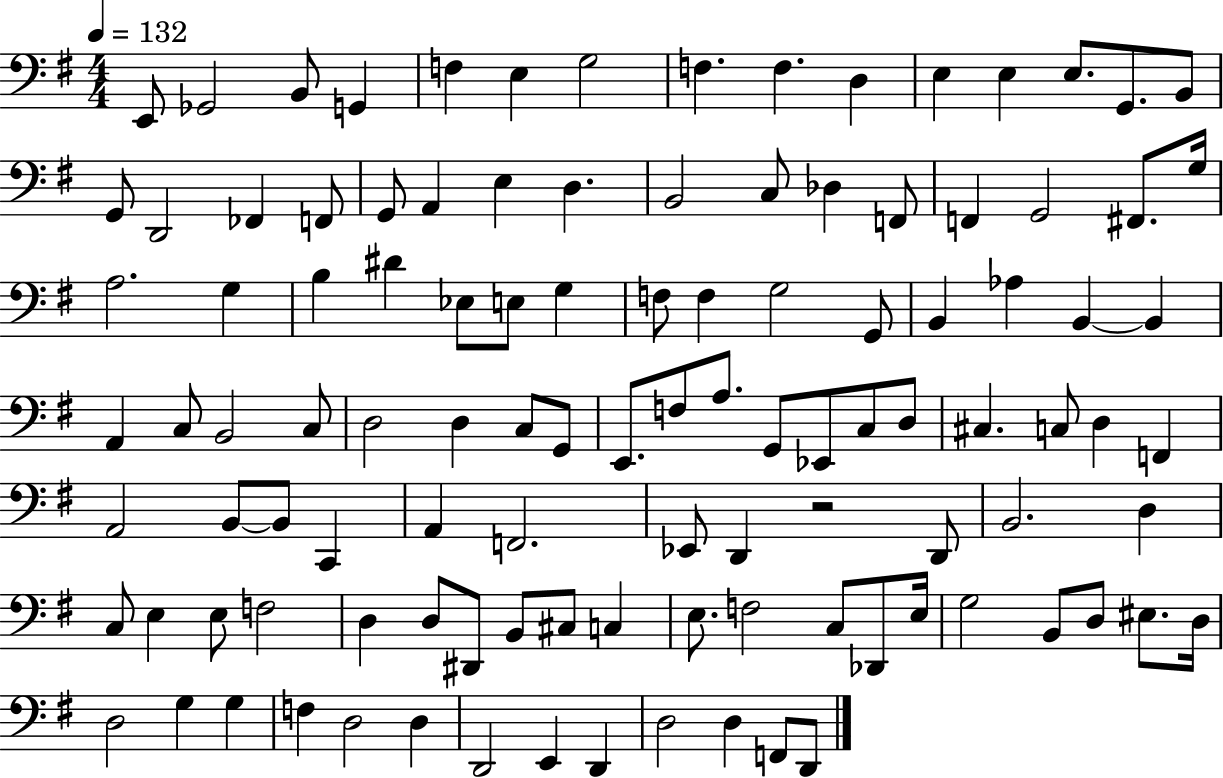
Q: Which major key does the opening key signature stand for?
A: G major